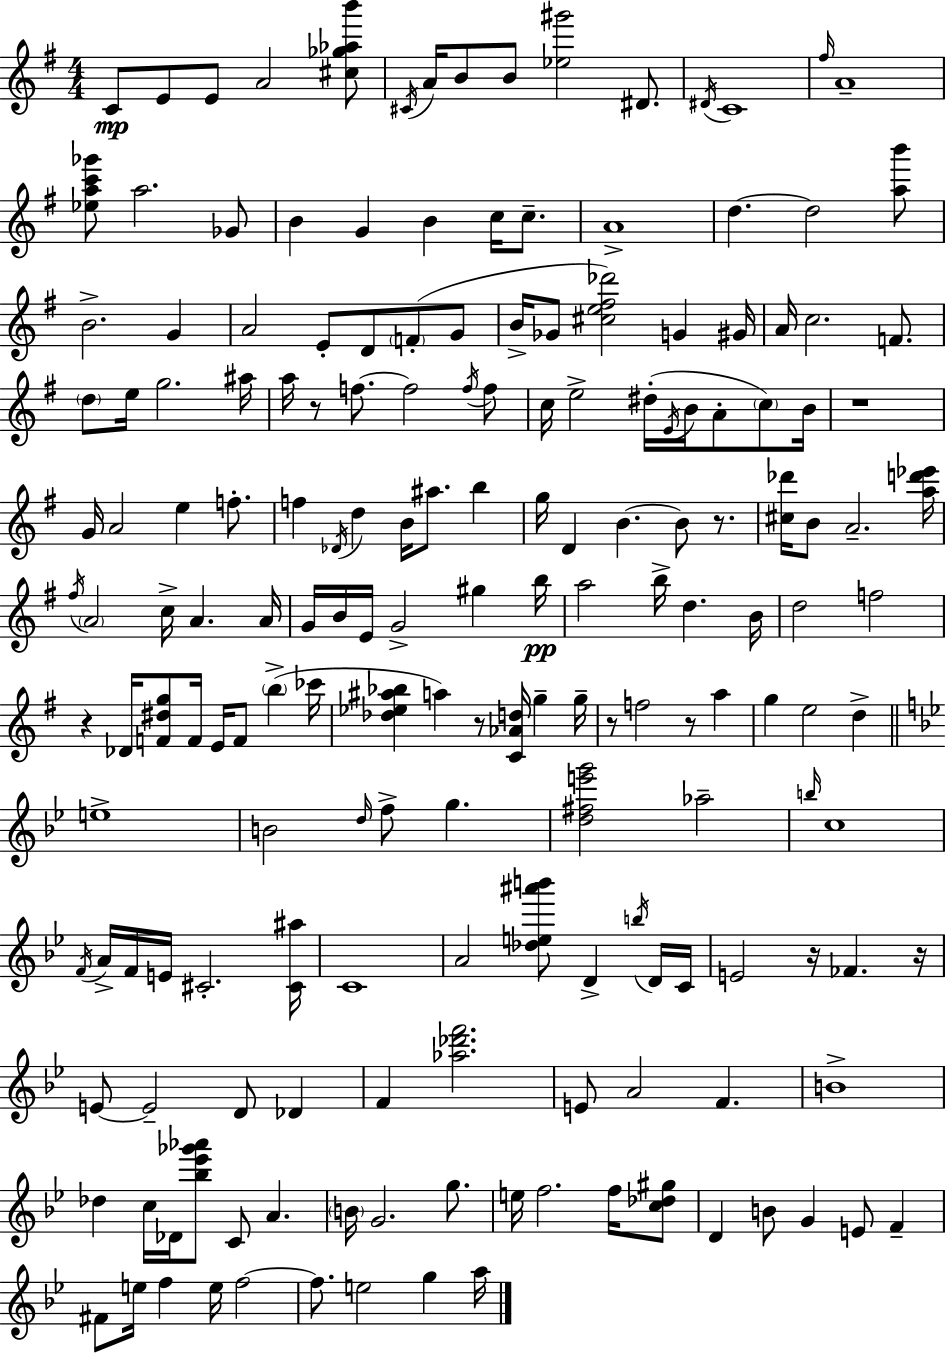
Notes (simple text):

C4/e E4/e E4/e A4/h [C#5,Gb5,Ab5,B6]/e {C#4/s} A4/s B4/e B4/e [Eb5,G#6]/h D#4/e. {D#4/s} C4/w {F#5/s} A4/w [Eb5,A5,C6,Gb6]/e A5/h. Gb4/e B4/q G4/q B4/q C5/s C5/e. A4/w D5/q. D5/h [A5,B6]/e B4/h. G4/q A4/h E4/e D4/e F4/e G4/e B4/s Gb4/e [C#5,E5,F#5,Db6]/h G4/q G#4/s A4/s C5/h. F4/e. D5/e E5/s G5/h. A#5/s A5/s R/e F5/e. F5/h {F5/s} F5/e C5/s E5/h D#5/s {E4/s} B4/s A4/e C5/e B4/s R/w G4/s A4/h E5/q F5/e. F5/q {Db4/s} D5/q B4/s A#5/e. B5/q G5/s D4/q B4/q. B4/e R/e. [C#5,Db6]/s B4/e A4/h. [A5,D6,Eb6]/s {F#5/s} A4/h C5/s A4/q. A4/s G4/s B4/s E4/s G4/h G#5/q B5/s A5/h B5/s D5/q. B4/s D5/h F5/h R/q Db4/s [F4,D#5,G5]/e F4/s E4/s F4/e B5/q Cb6/s [Db5,Eb5,A#5,Bb5]/q A5/q R/e [C4,Ab4,D5]/s G5/q G5/s R/e F5/h R/e A5/q G5/q E5/h D5/q E5/w B4/h {D5/s} F5/e G5/q. [D5,F#5,E6,G6]/h Ab5/h {B5/s} C5/w {F4/s} A4/s F4/s E4/s C#4/h. [C#4,A#5]/s C4/w A4/h [Db5,E5,A#6,B6]/e D4/q {B5/s} D4/s C4/s E4/h R/s Fb4/q. R/s E4/e E4/h D4/e Db4/q F4/q [Ab5,Db6,F6]/h. E4/e A4/h F4/q. B4/w Db5/q C5/s Db4/s [Bb5,Eb6,Gb6,Ab6]/e C4/e A4/q. B4/s G4/h. G5/e. E5/s F5/h. F5/s [C5,Db5,G#5]/e D4/q B4/e G4/q E4/e F4/q F#4/e E5/s F5/q E5/s F5/h F5/e. E5/h G5/q A5/s